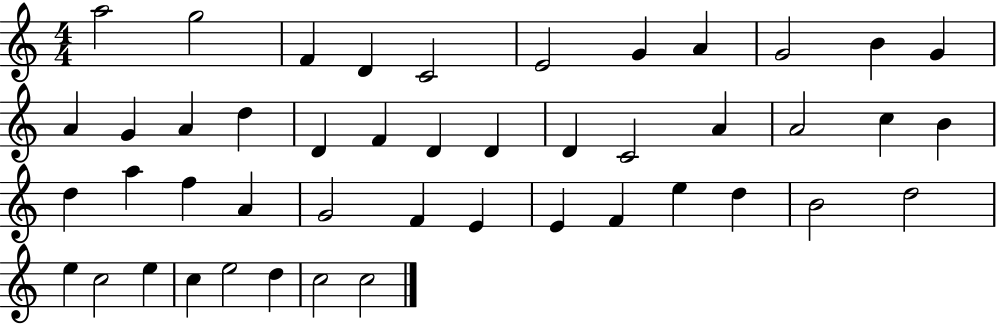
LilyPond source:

{
  \clef treble
  \numericTimeSignature
  \time 4/4
  \key c \major
  a''2 g''2 | f'4 d'4 c'2 | e'2 g'4 a'4 | g'2 b'4 g'4 | \break a'4 g'4 a'4 d''4 | d'4 f'4 d'4 d'4 | d'4 c'2 a'4 | a'2 c''4 b'4 | \break d''4 a''4 f''4 a'4 | g'2 f'4 e'4 | e'4 f'4 e''4 d''4 | b'2 d''2 | \break e''4 c''2 e''4 | c''4 e''2 d''4 | c''2 c''2 | \bar "|."
}